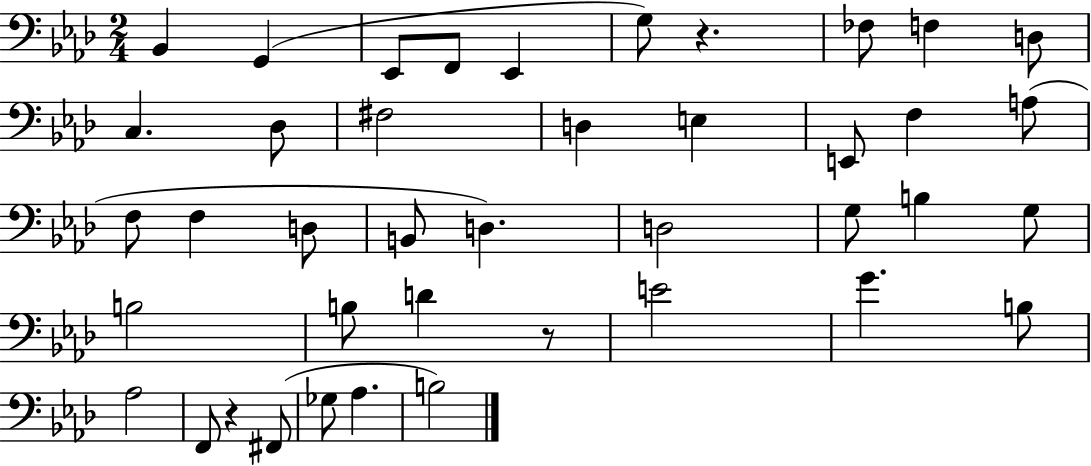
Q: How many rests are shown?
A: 3